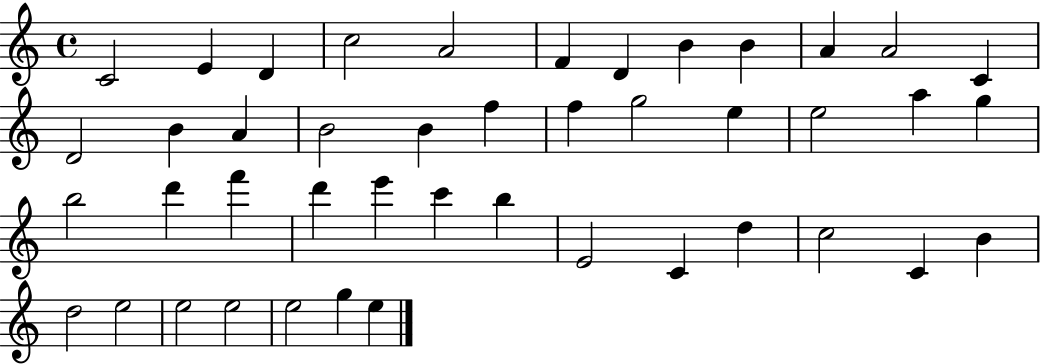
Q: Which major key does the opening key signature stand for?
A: C major